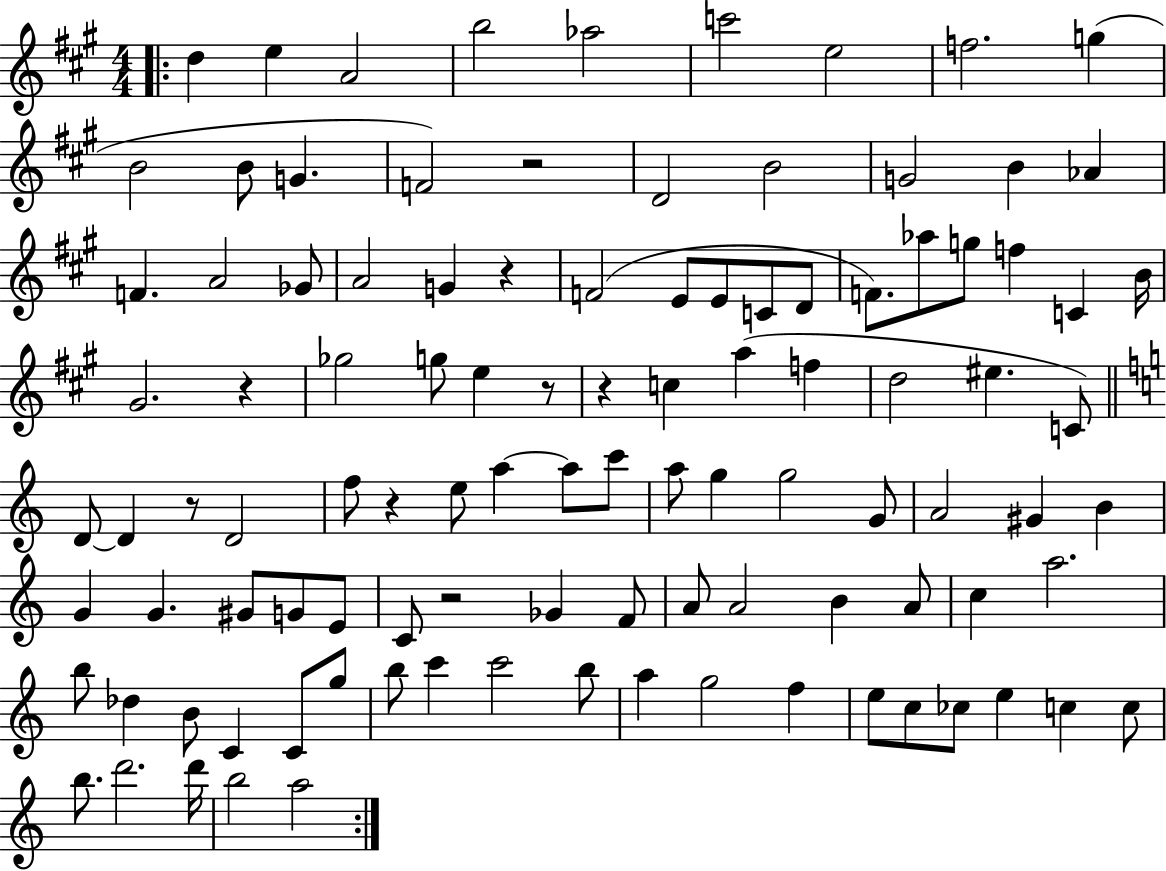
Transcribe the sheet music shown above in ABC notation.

X:1
T:
M:4/4
L:1/8
K:A
|: d2 e2 A4 | b4 _a4 | =c'4 e4 | =f6 (=g2 |
B4 B =G3 | =F4) z4 | D4 B4 | =G4 B2 _A2 |
=F3 A4 _G | A4 =G2 z2 | (=F4 E E =C D | =F3/2) _a =g =f2 =C2 B/2 |
G6 z2 | _g4 =g e2 z | z2 =c2 (a2 =f2 | d4 ^e3 =C) ||
K:C
D- D2 z D4 | f z2 e a2- a c' | a g2 g4 G | A4 ^G2 B2 |
G2 G3 ^G =G E | C z4 _G2 F | A A4 B2 A | c2 a6 |
b _d2 B C2 C g | b c'2 c'4 b | a2 g4 f2 | e c _c e2 =c2 =c |
b3/2 d'6 d'/2 | b4 a4 :|